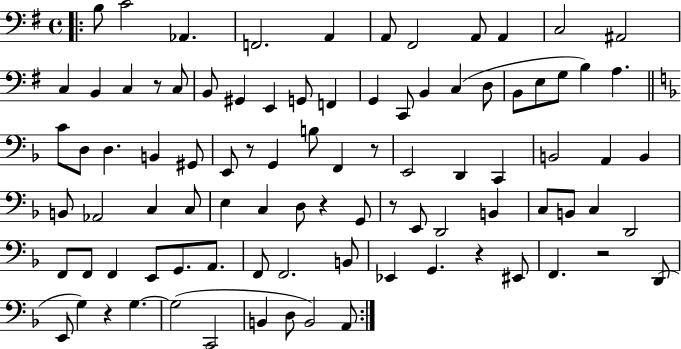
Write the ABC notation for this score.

X:1
T:
M:C
L:1/8
K:G clef=bass
|: B, C4 _A,,3 | =F,,6 A,,2 | A,, F,,4 A,, A,,2 | C,4 ^A,,4 |
C,2 B,,2 C,2 z C, | B,, ^G,,2 E,,2 =G,, =F,,2 | G,,2 C,, B,,2 (C,2 D, | B,, E, G, B,2) A,3 ||
K:Dm clef=bass
C D, D,3 =B,,2 ^G,, | E,, z G,,2 =B, F,,2 z | E,,4 D,,2 C,,2 | =B,,4 A,,2 =B,,2 |
=B,, _A,,4 C,2 C, | E,2 C,2 D, z2 G,, | z E,, D,,4 =B,,2 | C, =B,, C,2 D,,4 |
F,, F,, F,,2 E,, G,,3/2 A,,3/2 | F,, F,,6 =B,, | _E,,2 G,,3 z2 ^E,, | F,,3 z4 (D,, |
E,, G,2) z2 G,3- | (G,4 C,,4 | =B,,2 D, =B,,4) A,, :|